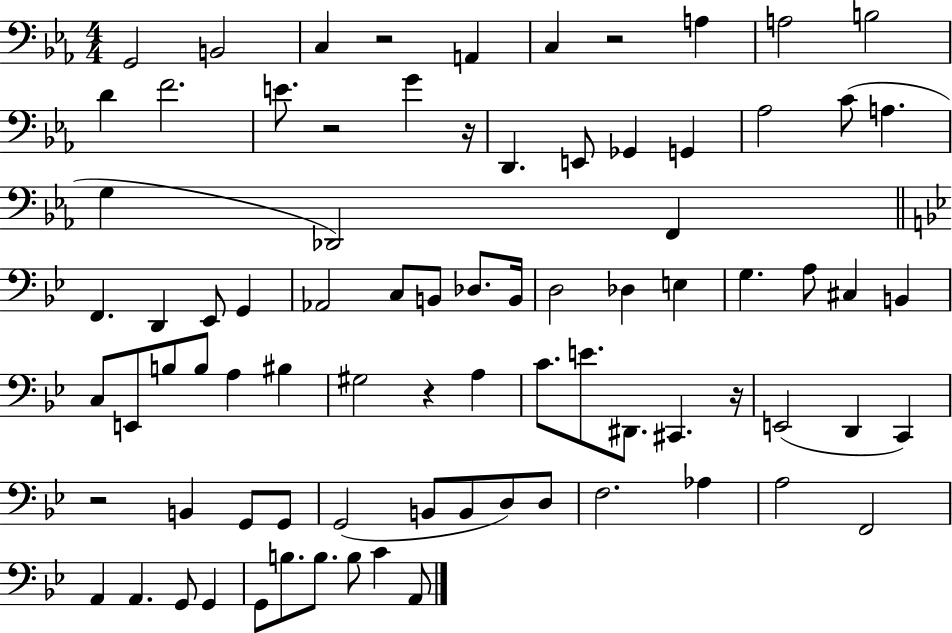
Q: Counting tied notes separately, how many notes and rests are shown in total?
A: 82